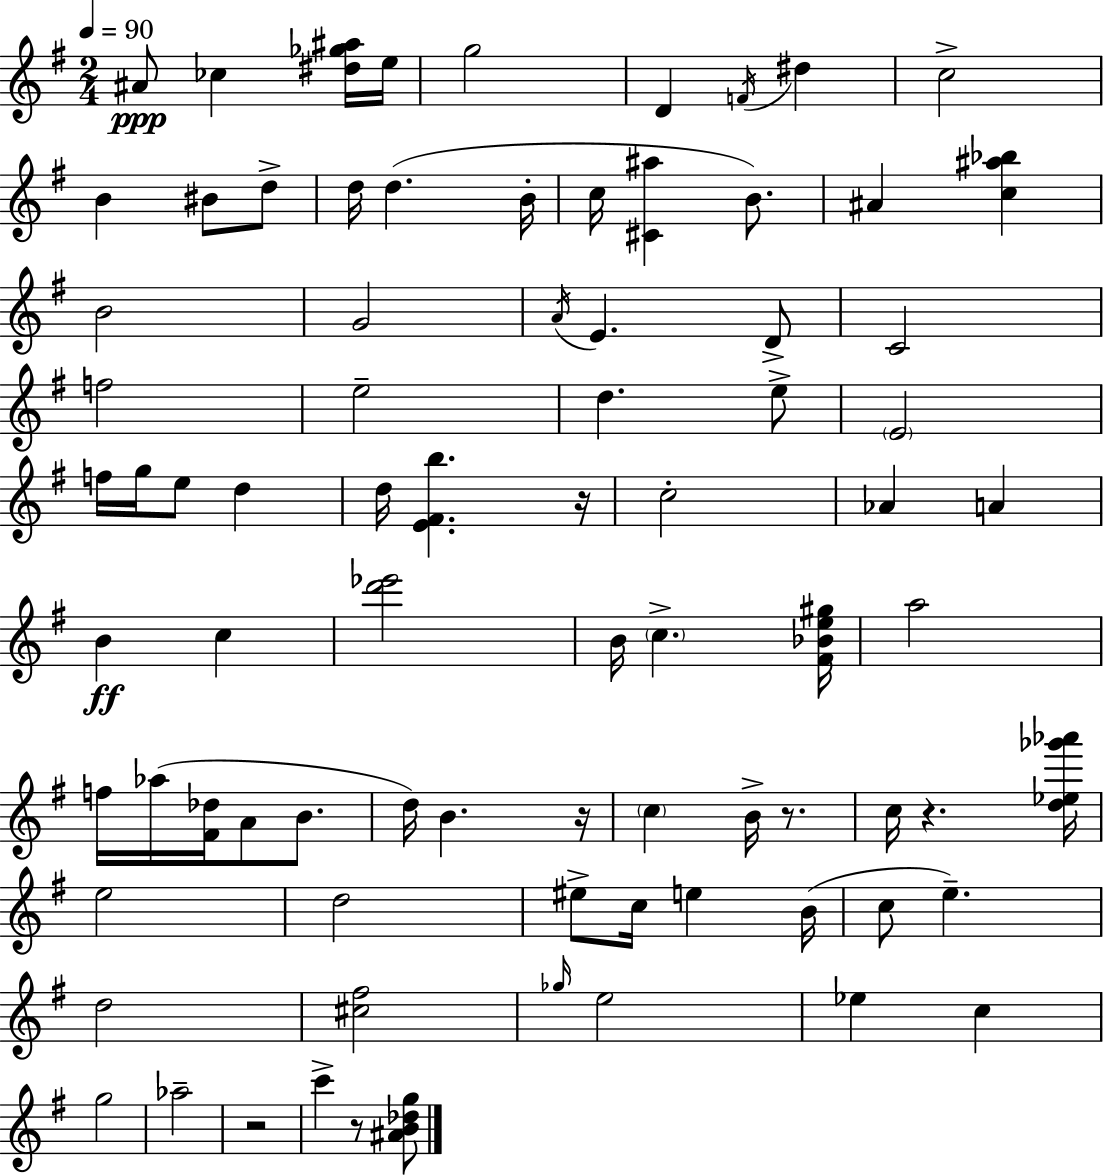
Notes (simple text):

A#4/e Cb5/q [D#5,Gb5,A#5]/s E5/s G5/h D4/q {F4/s} D#5/q C5/h B4/q B#4/e D5/e D5/s D5/q. B4/s C5/s [C#4,A#5]/q B4/e. A#4/q [C5,A#5,Bb5]/q B4/h G4/h {A4/s} E4/q. D4/e C4/h F5/h E5/h D5/q. E5/e E4/h F5/s G5/s E5/e D5/q D5/s [E4,F#4,B5]/q. R/s C5/h Ab4/q A4/q B4/q C5/q [D6,Eb6]/h B4/s C5/q. [F#4,Bb4,E5,G#5]/s A5/h F5/s Ab5/s [F#4,Db5]/s A4/e B4/e. D5/s B4/q. R/s C5/q B4/s R/e. C5/s R/q. [D5,Eb5,Gb6,Ab6]/s E5/h D5/h E#5/e C5/s E5/q B4/s C5/e E5/q. D5/h [C#5,F#5]/h {Gb5/s} E5/h Eb5/q C5/q G5/h Ab5/h R/h C6/q R/e [A#4,B4,Db5,G5]/e